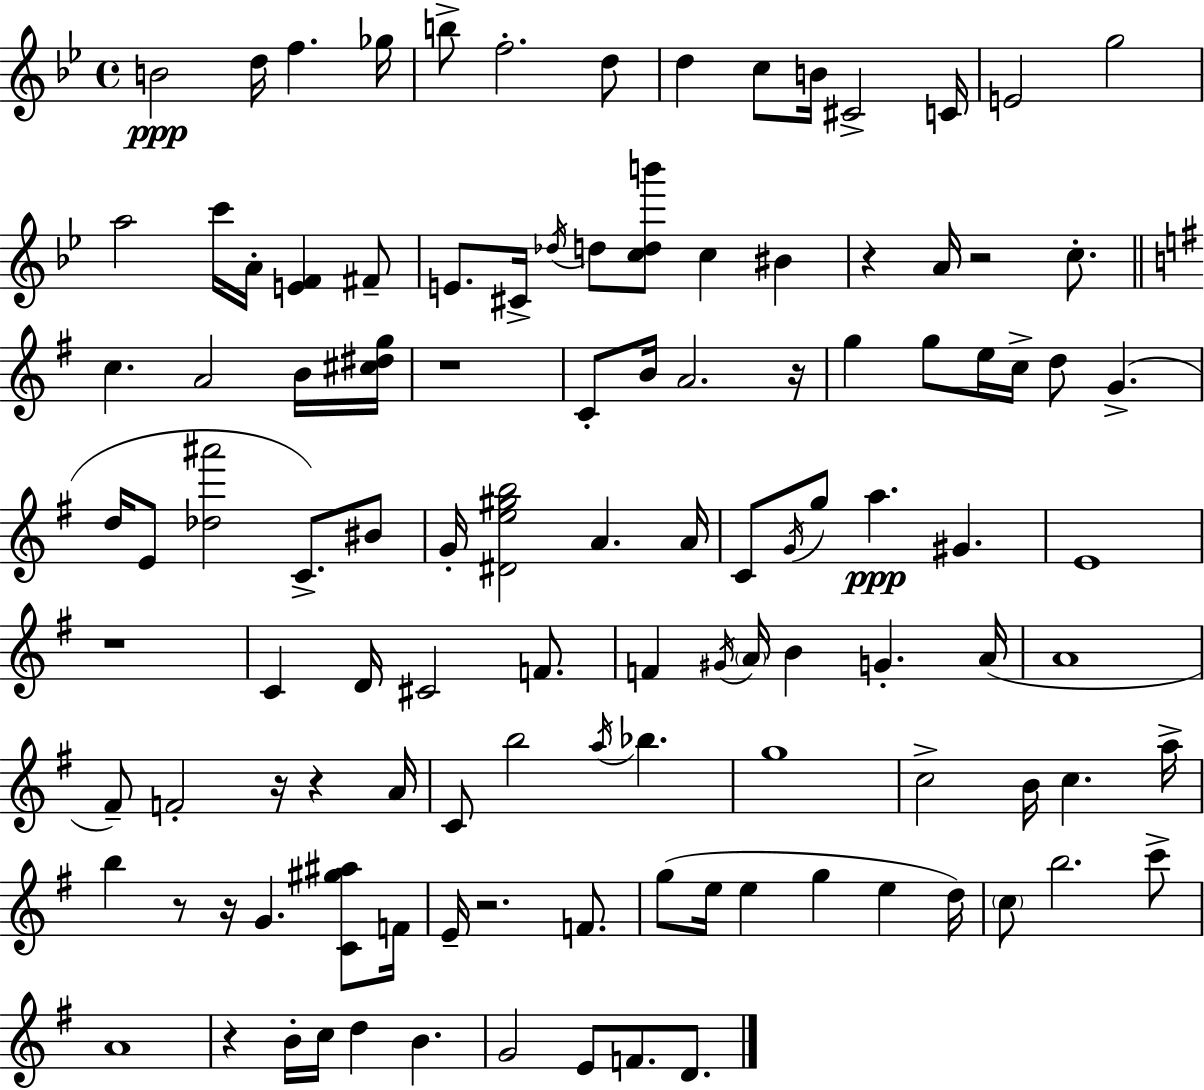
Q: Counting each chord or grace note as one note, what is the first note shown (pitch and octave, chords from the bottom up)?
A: B4